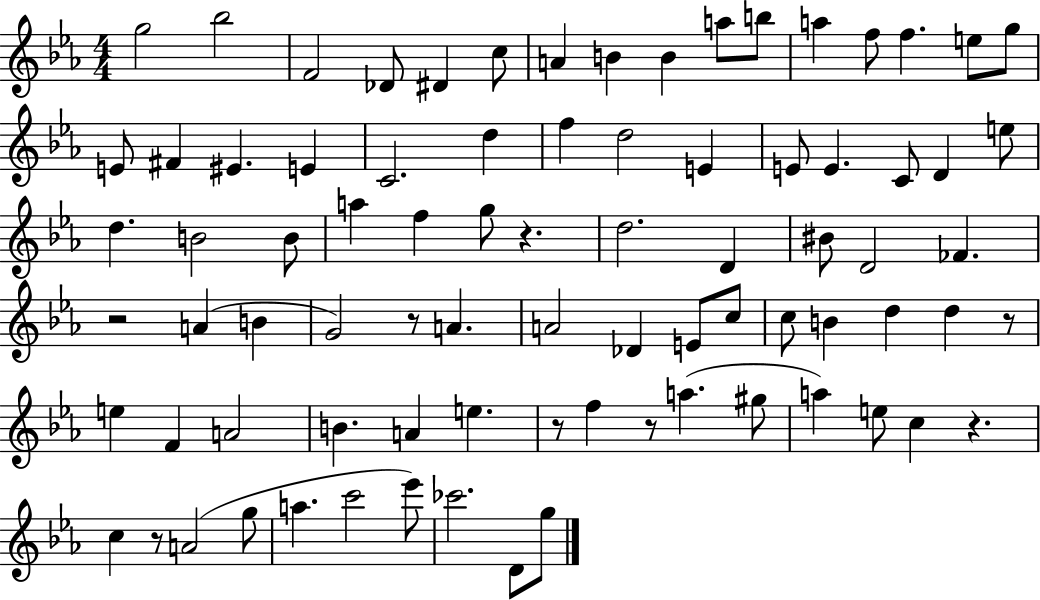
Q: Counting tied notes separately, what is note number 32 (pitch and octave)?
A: B4